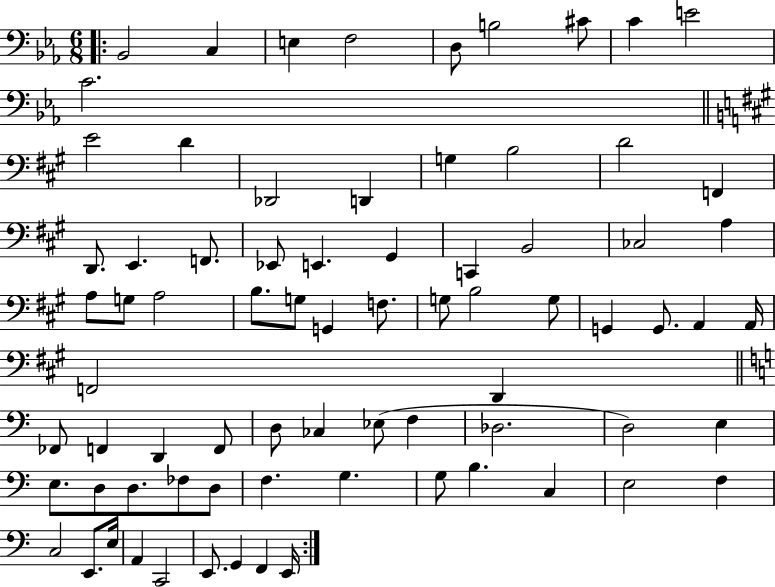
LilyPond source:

{
  \clef bass
  \numericTimeSignature
  \time 6/8
  \key ees \major
  \repeat volta 2 { \bar ".|:" bes,2 c4 | e4 f2 | d8 b2 cis'8 | c'4 e'2 | \break c'2. | \bar "||" \break \key a \major e'2 d'4 | des,2 d,4 | g4 b2 | d'2 f,4 | \break d,8. e,4. f,8. | ees,8 e,4. gis,4 | c,4 b,2 | ces2 a4 | \break a8 g8 a2 | b8. g8 g,4 f8. | g8 b2 g8 | g,4 g,8. a,4 a,16 | \break f,2 d,4 | \bar "||" \break \key c \major fes,8 f,4 d,4 f,8 | d8 ces4 ees8( f4 | des2. | d2) e4 | \break e8. d8 d8. fes8 d8 | f4. g4. | g8 b4. c4 | e2 f4 | \break c2 e,8. e16 | a,4 c,2 | e,8. g,4 f,4 e,16 | }
}